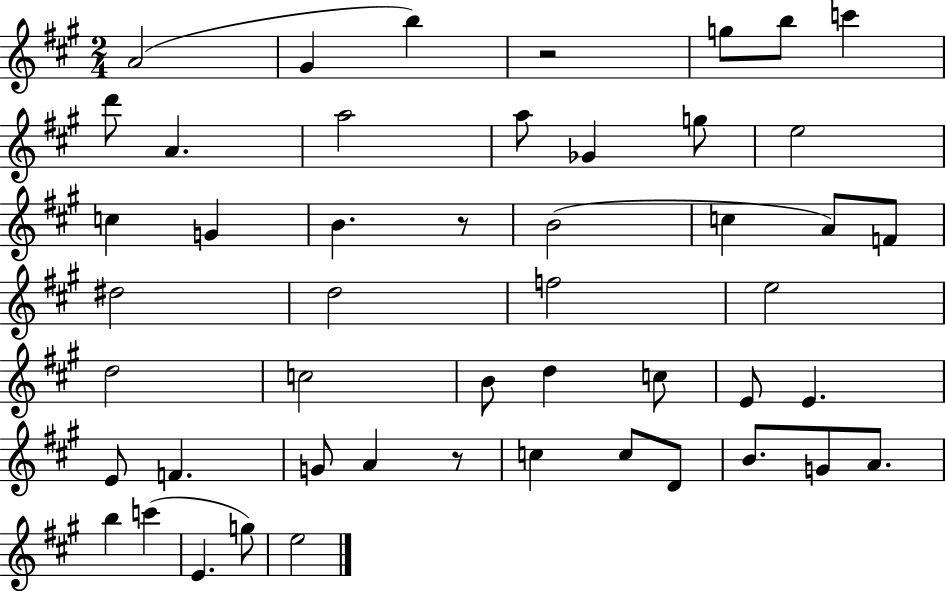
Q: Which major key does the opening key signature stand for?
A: A major